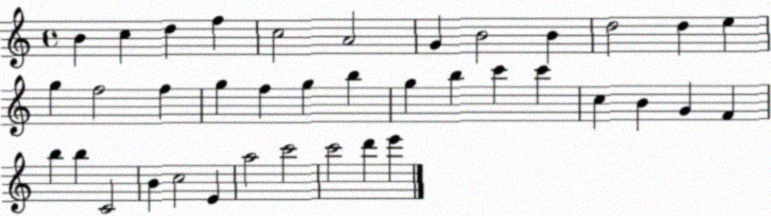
X:1
T:
M:C
L:1/8
K:C
B2 c2 d2 f2 | c4 A4 | G2 B4 B2 | d4 d2 e2 |
g2 f4 f2 | g2 f2 g2 b2 | g2 b2 c'2 c'2 | c2 B2 G2 F2 |
b2 b2 C4 | B2 c4 E2 | a4 c'4 | c'4 d'2 e'2 |]